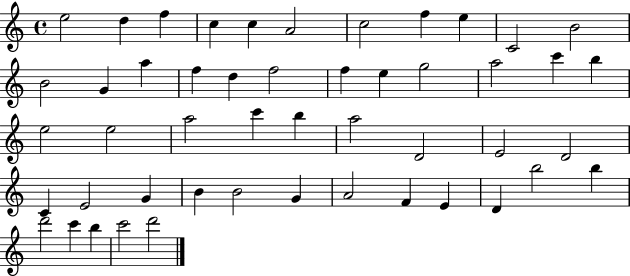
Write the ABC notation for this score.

X:1
T:
M:C
L:1/8
K:C
e4 d2 f2 | c2 c2 A4 | c4 f2 e2 | C4 B4 |
B4 G2 a2 | f2 d2 f4 | f2 e2 g4 | a4 c'2 b2 |
e4 e4 | a4 c'2 b2 | a4 D4 | E4 D4 |
C2 E4 G2 | B2 B4 G2 | A4 F2 E2 | D2 b4 b2 |
d'4 c'2 b2 | c'4 d'4 |]